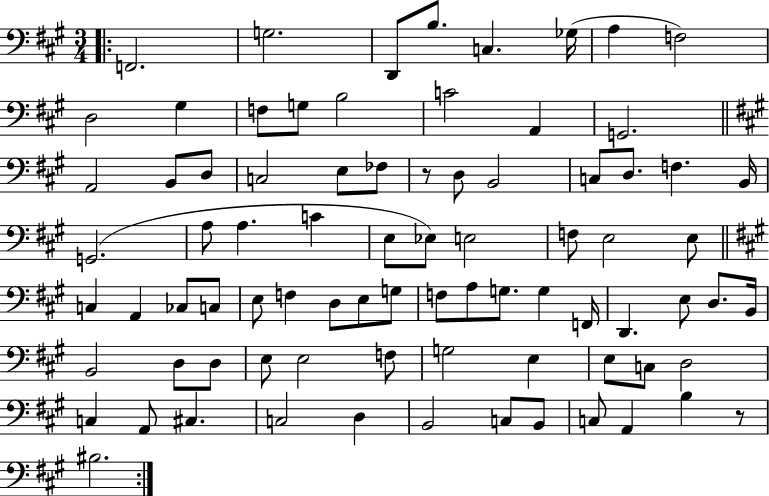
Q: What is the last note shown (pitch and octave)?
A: B#3